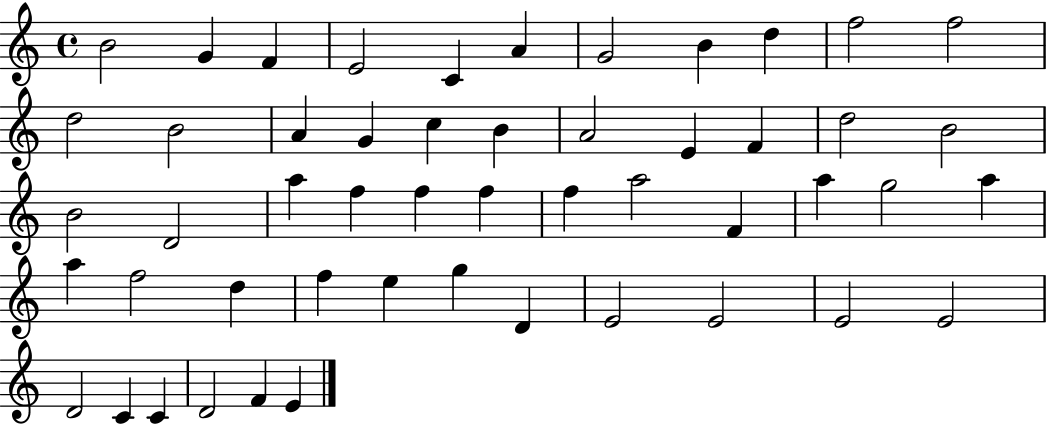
B4/h G4/q F4/q E4/h C4/q A4/q G4/h B4/q D5/q F5/h F5/h D5/h B4/h A4/q G4/q C5/q B4/q A4/h E4/q F4/q D5/h B4/h B4/h D4/h A5/q F5/q F5/q F5/q F5/q A5/h F4/q A5/q G5/h A5/q A5/q F5/h D5/q F5/q E5/q G5/q D4/q E4/h E4/h E4/h E4/h D4/h C4/q C4/q D4/h F4/q E4/q